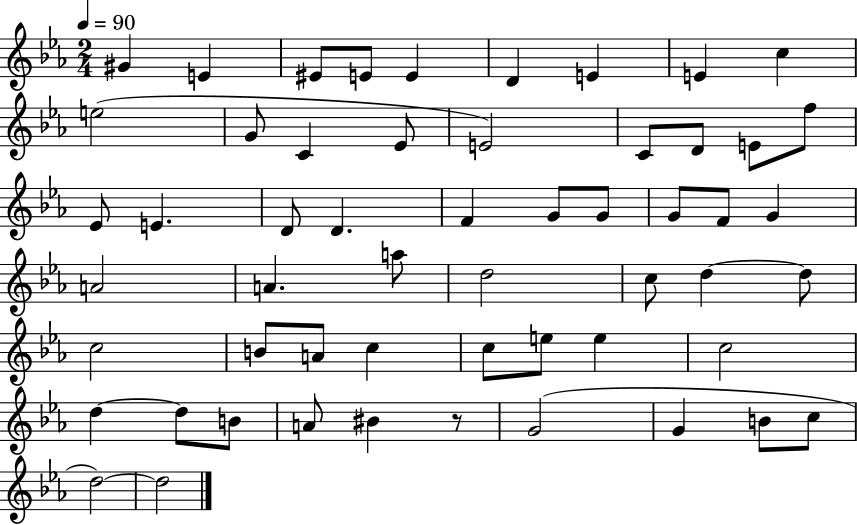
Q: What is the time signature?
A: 2/4